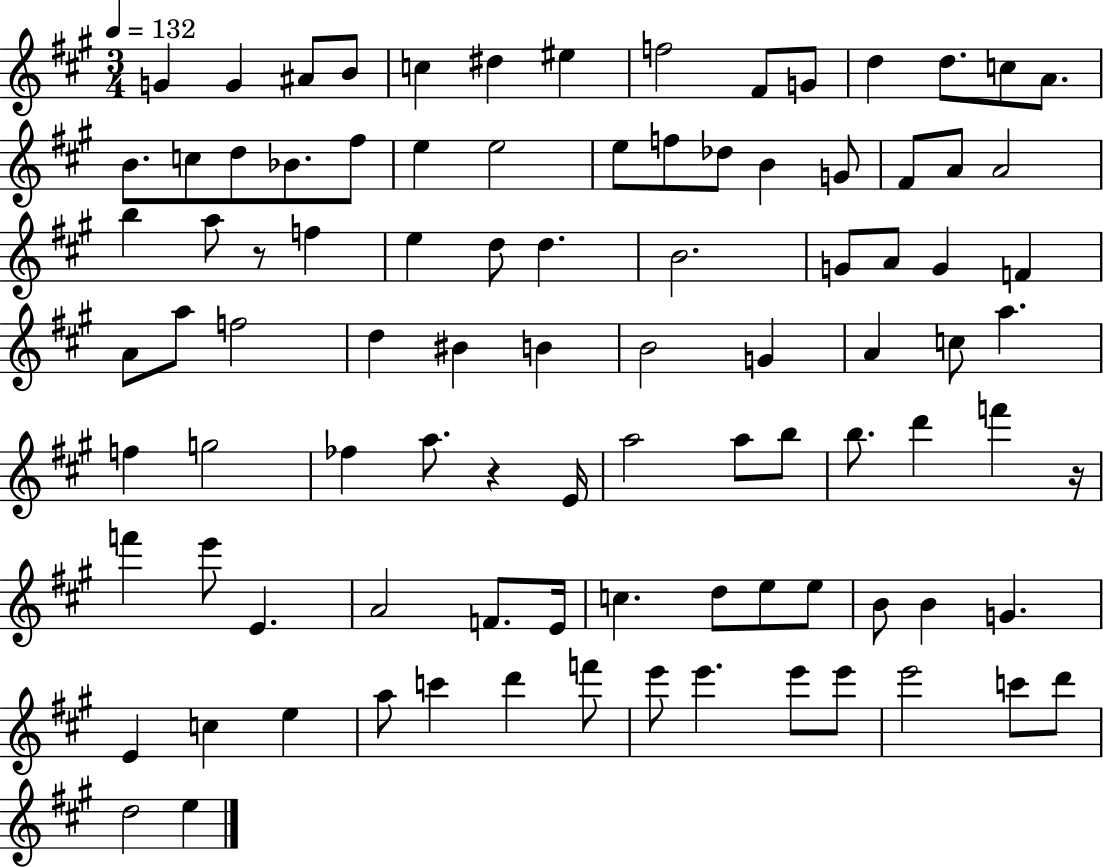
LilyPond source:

{
  \clef treble
  \numericTimeSignature
  \time 3/4
  \key a \major
  \tempo 4 = 132
  g'4 g'4 ais'8 b'8 | c''4 dis''4 eis''4 | f''2 fis'8 g'8 | d''4 d''8. c''8 a'8. | \break b'8. c''8 d''8 bes'8. fis''8 | e''4 e''2 | e''8 f''8 des''8 b'4 g'8 | fis'8 a'8 a'2 | \break b''4 a''8 r8 f''4 | e''4 d''8 d''4. | b'2. | g'8 a'8 g'4 f'4 | \break a'8 a''8 f''2 | d''4 bis'4 b'4 | b'2 g'4 | a'4 c''8 a''4. | \break f''4 g''2 | fes''4 a''8. r4 e'16 | a''2 a''8 b''8 | b''8. d'''4 f'''4 r16 | \break f'''4 e'''8 e'4. | a'2 f'8. e'16 | c''4. d''8 e''8 e''8 | b'8 b'4 g'4. | \break e'4 c''4 e''4 | a''8 c'''4 d'''4 f'''8 | e'''8 e'''4. e'''8 e'''8 | e'''2 c'''8 d'''8 | \break d''2 e''4 | \bar "|."
}